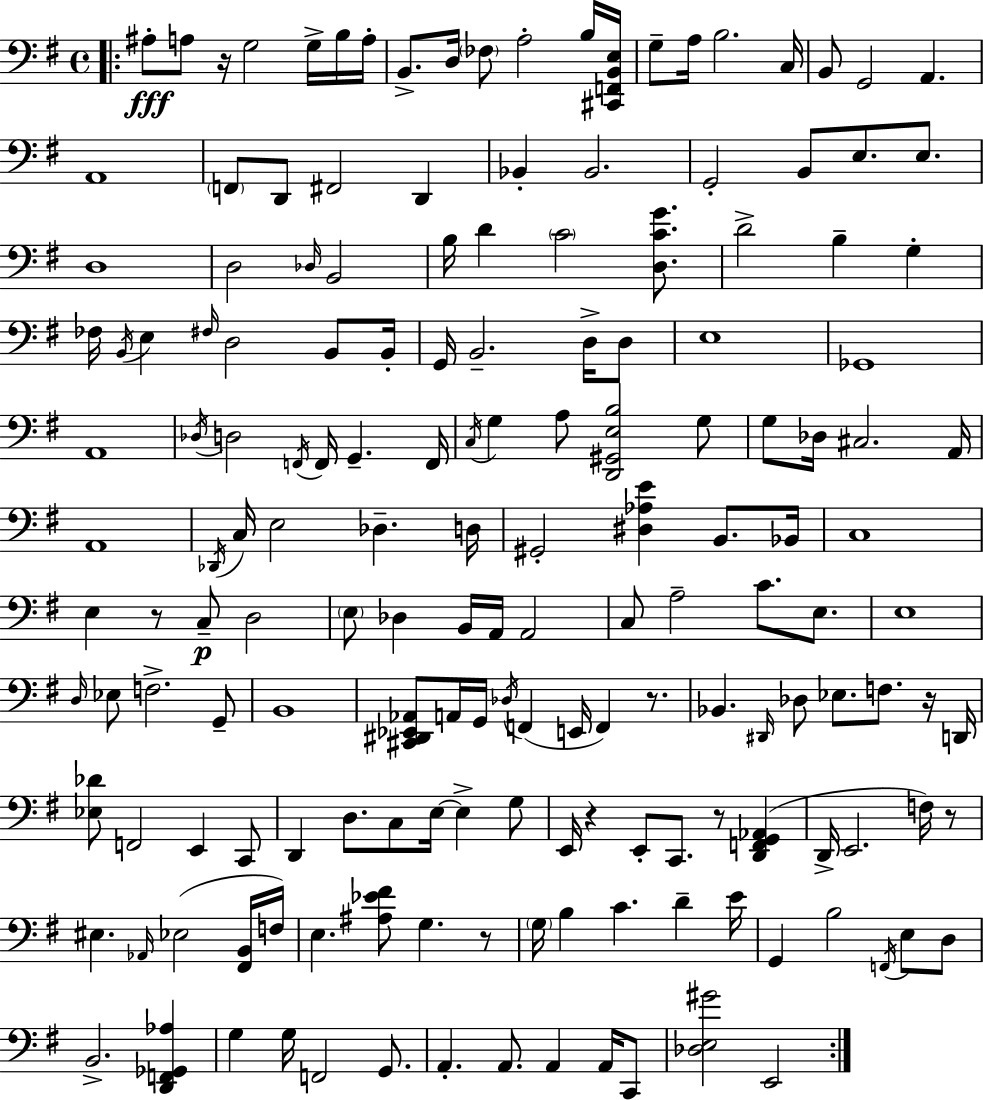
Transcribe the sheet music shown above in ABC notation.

X:1
T:
M:C
L:1/8
K:G clef=bass
|: !fff!.^A, =A, z/2 G,4 !accent!G,/2 B,/2 .=A,/2 | !accent!B,,3/2 D,/2 _F, .A,4 B,/2 [^C,,=F,,B,,E,]/2 | !tenuto!G, A,/2 B,6 C,/2 | B,, G,,4 A,,3 |
A,,8 | =F,, D,, ^F,,4 D,,2 | ._B,,2 _B,,6 | .G,,4 B,, E,3/2 E,3/2 |
D,8 | D,4 {_D,/2} B,,4 | B,/2 D2 C4 [D,CG]3/2 | !accent!D4 !tenuto!B,2 .G,2 |
_F,/2 {/B,,/2} E,2 {^F,/2} D,4 B,, .B,,/2 | G,,/2 !tenuto!B,,6 !accent!D,/2 D, | E,8 | _G,,8 |
A,,8 | {/_D,/2} =D,4 {/=F,,/2} =F,,/2 !tenuto!G,,3 =F,,/2 | {/C,/2} G,2 A, [D,,^G,,E,B,]4 =G, | G, _D,/2 ^C,6 A,,/2 |
A,,8 | {/_D,,/2} C,/2 E,4 !tenuto!_D,3 =D,/2 | .^G,,4 [^D,_A,E]2 B,,3/2 _B,,/2 | C,8 |
E,2 z !p!!tenuto!C, D,4 | E, _D,2 B,,/2 A,,/2 A,,4 | C, !tenuto!A,4 C3/2 E,3/2 | E,8 |
{D,/2} _E, !accent!=F,6 !tenuto!G,, | B,,8 | [^C,,^D,,_E,,_A,,] =A,,/2 G,,/2 {/_D,/2} (=F,,2 =E,,/2 =F,,2) z3/2 | _B,,3 {^D,,/2} _D, _E,3/2 =F,3/2 z/2 =D,,/2 |
[_E,_D] =F,,4 =E,,2 C,, | D,,2 D,3/2 C, E,/2- !accent!E,2 G, | E,,/2 z2 .E,, C,,3/2 z ([D,,=F,,G,,_A,,]2 | !accent!D,,/2 E,,6 =F,/2) z |
^E,3 {_A,,/2} (_E,4 [F,,B,,]/2 =F,/2) | E,3 [^A,_EF] G,3 z | G,/2 B,2 C3 !tenuto!D2 E/2 | G,,2 B,4 {/=F,,/2} E, D, |
!accent!B,,6 [D,,=F,,_G,,_A,]2 | G,2 G,/2 =F,,4 G,,3/2 | .A,,3 A,,3/2 A,,2 A,,/2 C,, | [_D,E,^G]4 E,,4 :|